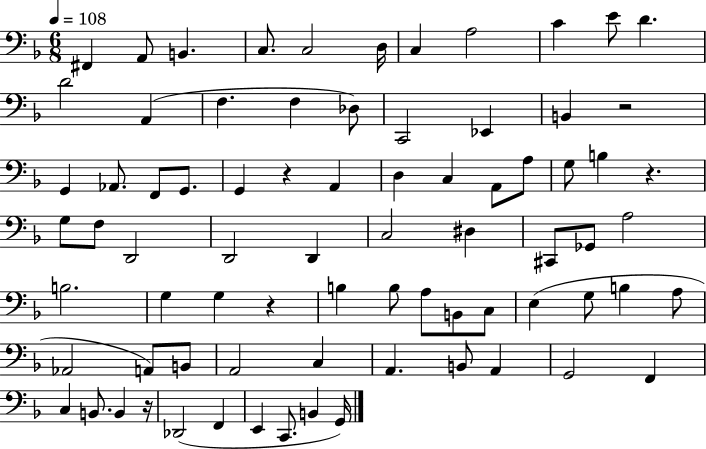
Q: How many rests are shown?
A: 5